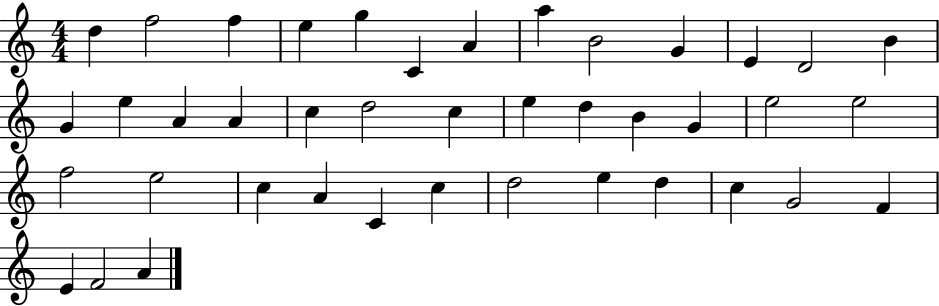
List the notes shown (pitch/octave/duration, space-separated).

D5/q F5/h F5/q E5/q G5/q C4/q A4/q A5/q B4/h G4/q E4/q D4/h B4/q G4/q E5/q A4/q A4/q C5/q D5/h C5/q E5/q D5/q B4/q G4/q E5/h E5/h F5/h E5/h C5/q A4/q C4/q C5/q D5/h E5/q D5/q C5/q G4/h F4/q E4/q F4/h A4/q